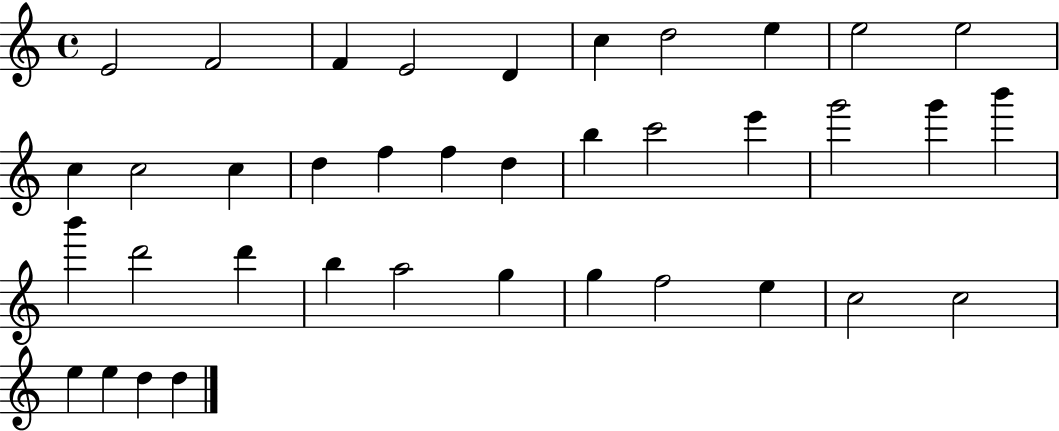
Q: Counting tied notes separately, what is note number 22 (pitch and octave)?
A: G6